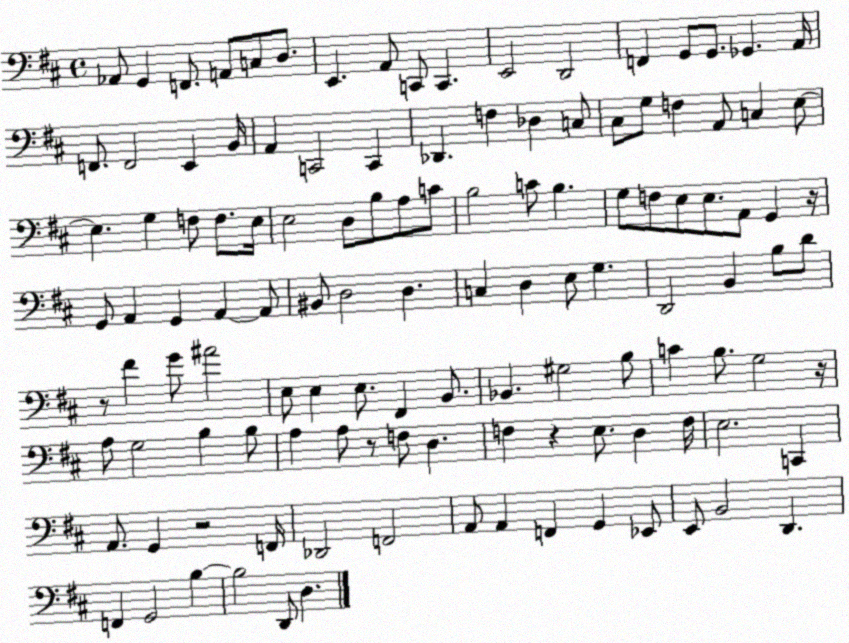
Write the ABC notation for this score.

X:1
T:
M:C
L:1/8
K:D clef=bass
_A,, G,,2 =F,,3/2 =A,, =C, D,3/2 | E,,3 A,, =C,, =C,,3 | E,,4 D,,4 | =F,,2 G,, G,,3/2 _G,,3 A,,/2 |
=F,,3/2 =F,,4 E,,2 B,,/2 | A,,2 =C,,4 =C,,2 | _D,,3 =F,2 _D,2 =C, | C, G, =F,2 A,, =C,2 E,- |
E,3 G,2 =F, =F,3/2 E,/2 | E,4 D, B, A, =C | B,4 =C B,3 | G, =F, E, E,3/2 A,, G,,2 z/2 |
G,, A,,2 G,,2 A,,2- A,, | ^B,, D,4 D,3 | =C,2 D,2 E, G,3 | D,,4 B,,2 B, D |
z F2 G ^A4 | E, E,2 E,3/2 F,,2 B,,3/2 | _B,,3 ^G,4 =B, | =C2 B,3/2 G,4 z/2 |
A, G,4 B,2 B, | A,2 A, z =F, D,3 | =F,2 z2 E,3/2 D,2 =F,/2 | E,6 =C,,2 |
A,,3/2 G,,2 z4 =F,,/2 | _D,,4 =F,,4 | A,, A,,2 =F,,2 G,,2 _E,, | E,, B,,4 D,,3 |
=F,,2 G,,4 B,2- | B,4 D,, D,3 |]